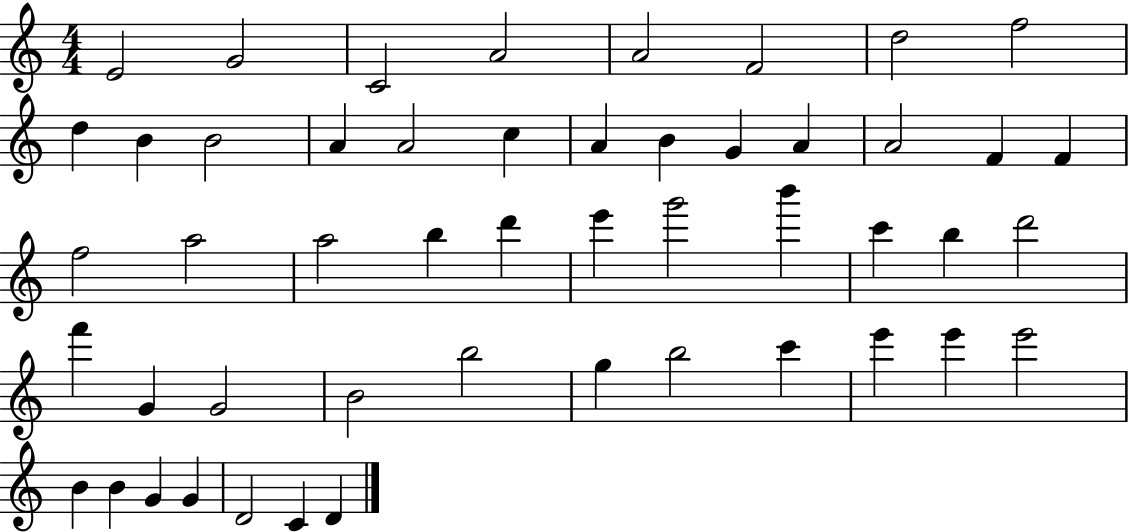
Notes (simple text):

E4/h G4/h C4/h A4/h A4/h F4/h D5/h F5/h D5/q B4/q B4/h A4/q A4/h C5/q A4/q B4/q G4/q A4/q A4/h F4/q F4/q F5/h A5/h A5/h B5/q D6/q E6/q G6/h B6/q C6/q B5/q D6/h F6/q G4/q G4/h B4/h B5/h G5/q B5/h C6/q E6/q E6/q E6/h B4/q B4/q G4/q G4/q D4/h C4/q D4/q